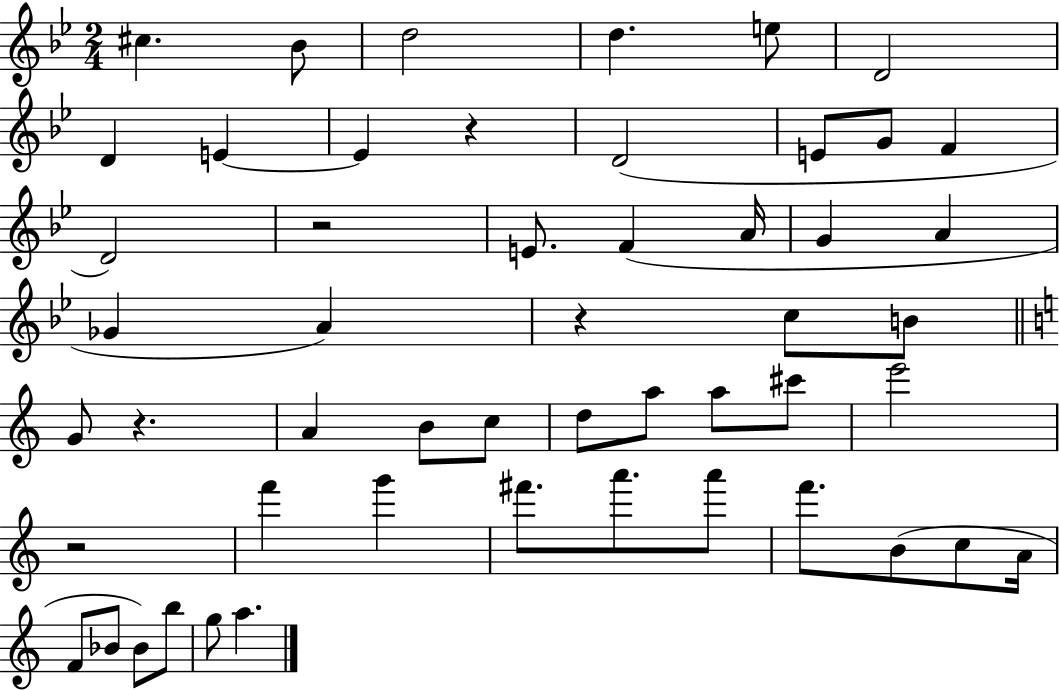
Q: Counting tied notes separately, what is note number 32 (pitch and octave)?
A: E6